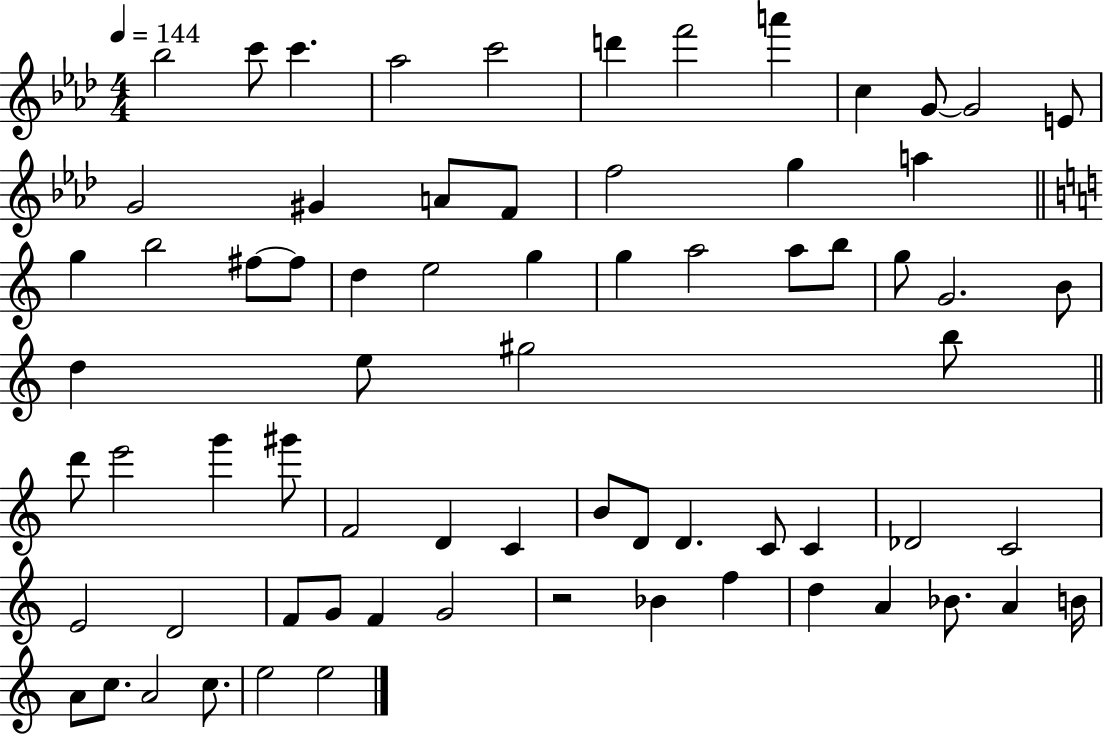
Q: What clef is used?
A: treble